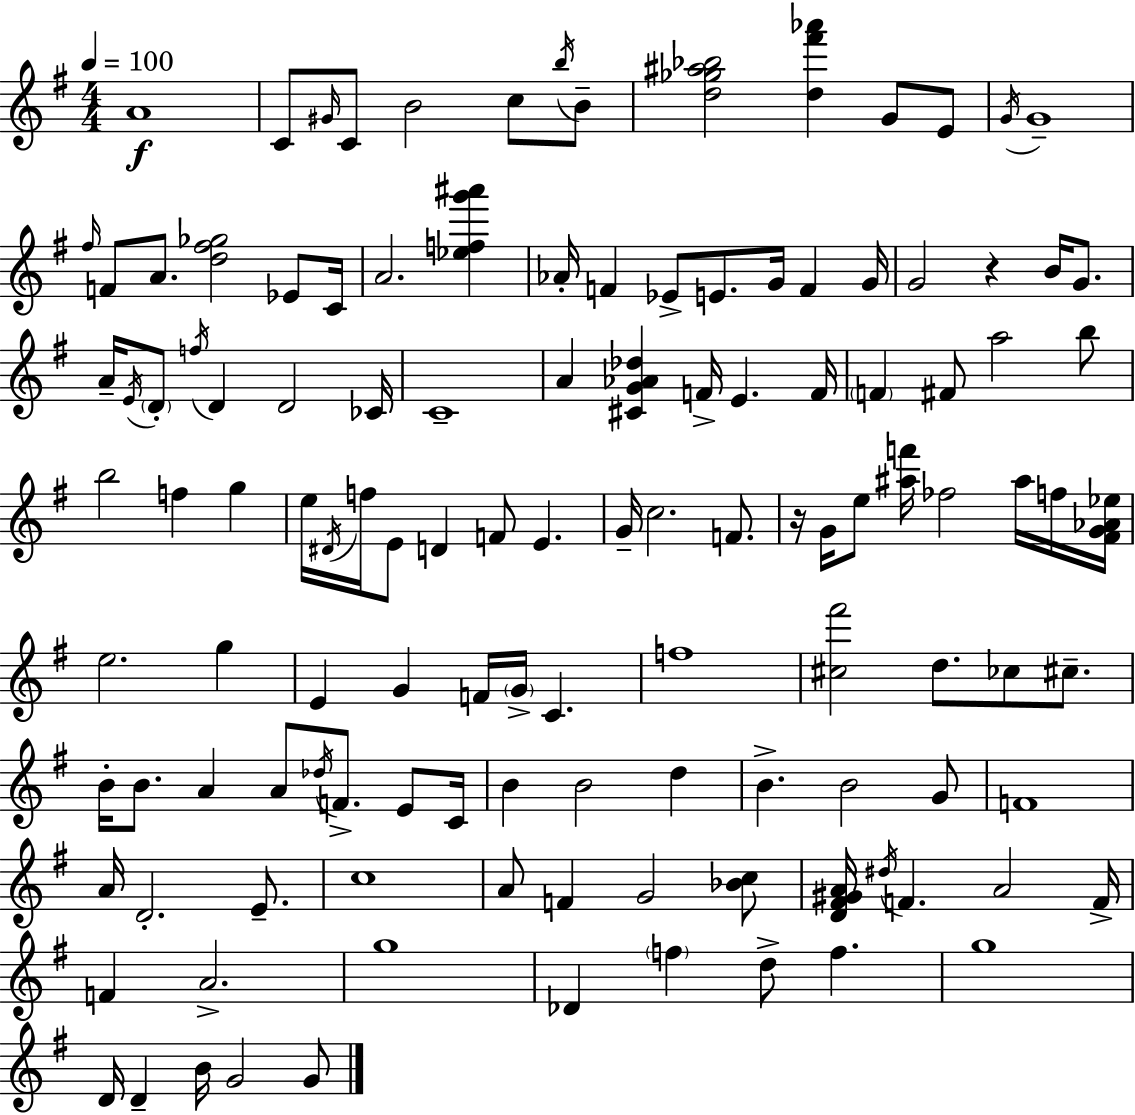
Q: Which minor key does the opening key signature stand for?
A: E minor